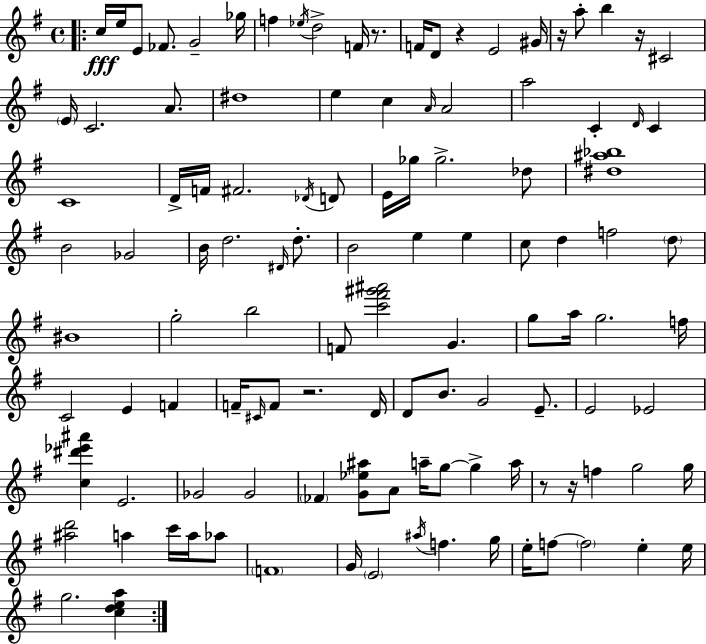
X:1
T:
M:C
L:1/8
K:G
|: !fff!c/2 e/2 E _F3/2 !tenuto!G4 _g/2 | =f2 {/_e/2} !accent!d4 =F/2 z3/2 | =F/2 D z2 E4 ^G/2 | z/2 .a b2 z/2 ^C4 |
E/2 C6 A3/2 | ^d8 | e2 c2 {A/2} A4 | a4 .C2 {D/2} C2 |
C8 | !accent!D/2 =F/2 ^F6 {/_D/2} =D | E/2 _g/2 !accent!_g6 _d | [^d^a_b]8 |
B4 _G4 | B/2 d6 {^D/2} .=d3/2 | B4 e2 e2 | c d2 =f4 d |
^B8 | .g4 b4 | =F [c'^f'^g'^a']4 =G3 | g a/2 g6 =f/2 |
C4 E2 =F2 | !tenuto!=F/2 {^C/2} =F z6 D/2 | D B3/2 G4 !tenuto!E3/2 | E4 _E4 |
[c^d'_e'^a']2 =E6 | _G4 _G4 | _F2 [G_e^a] =A !tenuto!=a/2 g- !accent!g2 =a/2 | z z/2 =f2 g4 g/2 |
[^ad']4 =a2 c'/2 =a/2 _a | =F8 | G/2 E4 {/^a/2} =f3 g/2 | .e/2 =f- =f4 .e2 e/2 |
g6 [cdea]2 :|